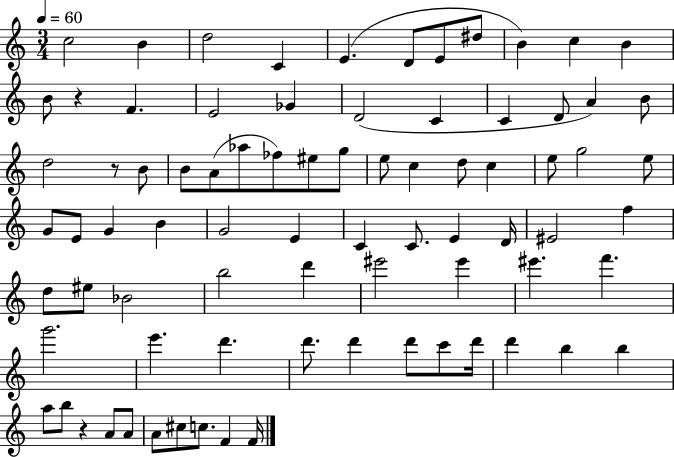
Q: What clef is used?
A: treble